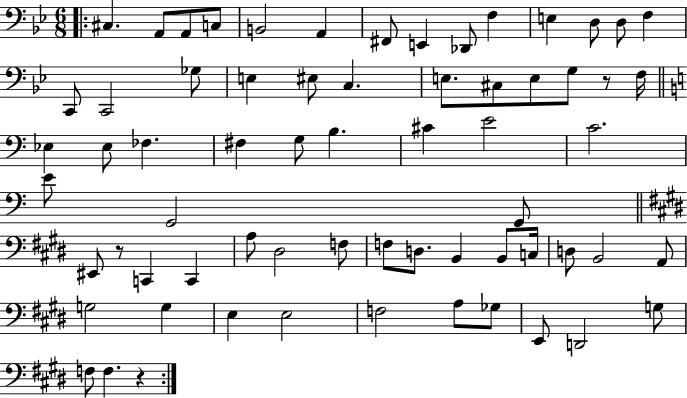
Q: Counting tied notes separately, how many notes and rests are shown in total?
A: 66